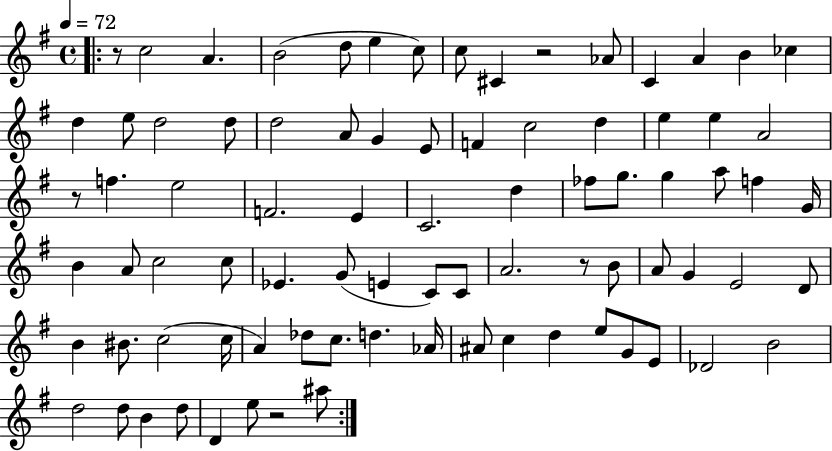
R/e C5/h A4/q. B4/h D5/e E5/q C5/e C5/e C#4/q R/h Ab4/e C4/q A4/q B4/q Cb5/q D5/q E5/e D5/h D5/e D5/h A4/e G4/q E4/e F4/q C5/h D5/q E5/q E5/q A4/h R/e F5/q. E5/h F4/h. E4/q C4/h. D5/q Fb5/e G5/e. G5/q A5/e F5/q G4/s B4/q A4/e C5/h C5/e Eb4/q. G4/e E4/q C4/e C4/e A4/h. R/e B4/e A4/e G4/q E4/h D4/e B4/q B#4/e. C5/h C5/s A4/q Db5/e C5/e. D5/q. Ab4/s A#4/e C5/q D5/q E5/e G4/e E4/e Db4/h B4/h D5/h D5/e B4/q D5/e D4/q E5/e R/h A#5/e